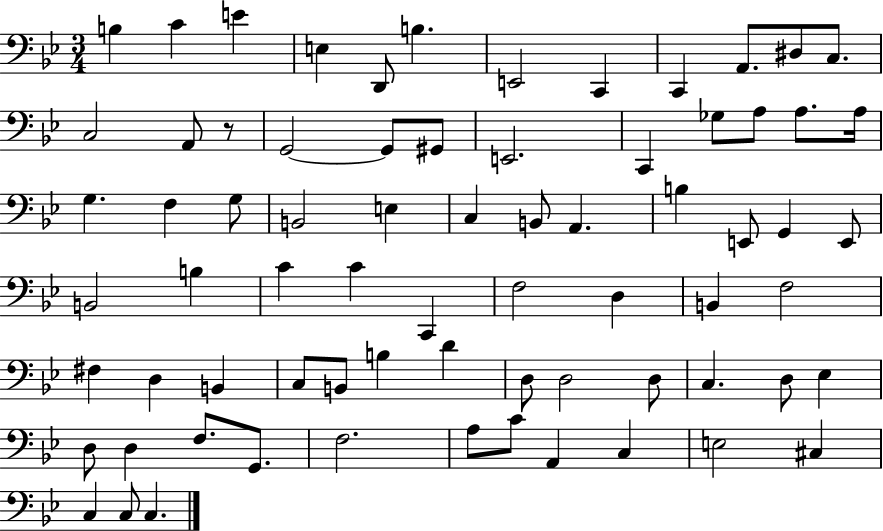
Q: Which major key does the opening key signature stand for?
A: Bb major